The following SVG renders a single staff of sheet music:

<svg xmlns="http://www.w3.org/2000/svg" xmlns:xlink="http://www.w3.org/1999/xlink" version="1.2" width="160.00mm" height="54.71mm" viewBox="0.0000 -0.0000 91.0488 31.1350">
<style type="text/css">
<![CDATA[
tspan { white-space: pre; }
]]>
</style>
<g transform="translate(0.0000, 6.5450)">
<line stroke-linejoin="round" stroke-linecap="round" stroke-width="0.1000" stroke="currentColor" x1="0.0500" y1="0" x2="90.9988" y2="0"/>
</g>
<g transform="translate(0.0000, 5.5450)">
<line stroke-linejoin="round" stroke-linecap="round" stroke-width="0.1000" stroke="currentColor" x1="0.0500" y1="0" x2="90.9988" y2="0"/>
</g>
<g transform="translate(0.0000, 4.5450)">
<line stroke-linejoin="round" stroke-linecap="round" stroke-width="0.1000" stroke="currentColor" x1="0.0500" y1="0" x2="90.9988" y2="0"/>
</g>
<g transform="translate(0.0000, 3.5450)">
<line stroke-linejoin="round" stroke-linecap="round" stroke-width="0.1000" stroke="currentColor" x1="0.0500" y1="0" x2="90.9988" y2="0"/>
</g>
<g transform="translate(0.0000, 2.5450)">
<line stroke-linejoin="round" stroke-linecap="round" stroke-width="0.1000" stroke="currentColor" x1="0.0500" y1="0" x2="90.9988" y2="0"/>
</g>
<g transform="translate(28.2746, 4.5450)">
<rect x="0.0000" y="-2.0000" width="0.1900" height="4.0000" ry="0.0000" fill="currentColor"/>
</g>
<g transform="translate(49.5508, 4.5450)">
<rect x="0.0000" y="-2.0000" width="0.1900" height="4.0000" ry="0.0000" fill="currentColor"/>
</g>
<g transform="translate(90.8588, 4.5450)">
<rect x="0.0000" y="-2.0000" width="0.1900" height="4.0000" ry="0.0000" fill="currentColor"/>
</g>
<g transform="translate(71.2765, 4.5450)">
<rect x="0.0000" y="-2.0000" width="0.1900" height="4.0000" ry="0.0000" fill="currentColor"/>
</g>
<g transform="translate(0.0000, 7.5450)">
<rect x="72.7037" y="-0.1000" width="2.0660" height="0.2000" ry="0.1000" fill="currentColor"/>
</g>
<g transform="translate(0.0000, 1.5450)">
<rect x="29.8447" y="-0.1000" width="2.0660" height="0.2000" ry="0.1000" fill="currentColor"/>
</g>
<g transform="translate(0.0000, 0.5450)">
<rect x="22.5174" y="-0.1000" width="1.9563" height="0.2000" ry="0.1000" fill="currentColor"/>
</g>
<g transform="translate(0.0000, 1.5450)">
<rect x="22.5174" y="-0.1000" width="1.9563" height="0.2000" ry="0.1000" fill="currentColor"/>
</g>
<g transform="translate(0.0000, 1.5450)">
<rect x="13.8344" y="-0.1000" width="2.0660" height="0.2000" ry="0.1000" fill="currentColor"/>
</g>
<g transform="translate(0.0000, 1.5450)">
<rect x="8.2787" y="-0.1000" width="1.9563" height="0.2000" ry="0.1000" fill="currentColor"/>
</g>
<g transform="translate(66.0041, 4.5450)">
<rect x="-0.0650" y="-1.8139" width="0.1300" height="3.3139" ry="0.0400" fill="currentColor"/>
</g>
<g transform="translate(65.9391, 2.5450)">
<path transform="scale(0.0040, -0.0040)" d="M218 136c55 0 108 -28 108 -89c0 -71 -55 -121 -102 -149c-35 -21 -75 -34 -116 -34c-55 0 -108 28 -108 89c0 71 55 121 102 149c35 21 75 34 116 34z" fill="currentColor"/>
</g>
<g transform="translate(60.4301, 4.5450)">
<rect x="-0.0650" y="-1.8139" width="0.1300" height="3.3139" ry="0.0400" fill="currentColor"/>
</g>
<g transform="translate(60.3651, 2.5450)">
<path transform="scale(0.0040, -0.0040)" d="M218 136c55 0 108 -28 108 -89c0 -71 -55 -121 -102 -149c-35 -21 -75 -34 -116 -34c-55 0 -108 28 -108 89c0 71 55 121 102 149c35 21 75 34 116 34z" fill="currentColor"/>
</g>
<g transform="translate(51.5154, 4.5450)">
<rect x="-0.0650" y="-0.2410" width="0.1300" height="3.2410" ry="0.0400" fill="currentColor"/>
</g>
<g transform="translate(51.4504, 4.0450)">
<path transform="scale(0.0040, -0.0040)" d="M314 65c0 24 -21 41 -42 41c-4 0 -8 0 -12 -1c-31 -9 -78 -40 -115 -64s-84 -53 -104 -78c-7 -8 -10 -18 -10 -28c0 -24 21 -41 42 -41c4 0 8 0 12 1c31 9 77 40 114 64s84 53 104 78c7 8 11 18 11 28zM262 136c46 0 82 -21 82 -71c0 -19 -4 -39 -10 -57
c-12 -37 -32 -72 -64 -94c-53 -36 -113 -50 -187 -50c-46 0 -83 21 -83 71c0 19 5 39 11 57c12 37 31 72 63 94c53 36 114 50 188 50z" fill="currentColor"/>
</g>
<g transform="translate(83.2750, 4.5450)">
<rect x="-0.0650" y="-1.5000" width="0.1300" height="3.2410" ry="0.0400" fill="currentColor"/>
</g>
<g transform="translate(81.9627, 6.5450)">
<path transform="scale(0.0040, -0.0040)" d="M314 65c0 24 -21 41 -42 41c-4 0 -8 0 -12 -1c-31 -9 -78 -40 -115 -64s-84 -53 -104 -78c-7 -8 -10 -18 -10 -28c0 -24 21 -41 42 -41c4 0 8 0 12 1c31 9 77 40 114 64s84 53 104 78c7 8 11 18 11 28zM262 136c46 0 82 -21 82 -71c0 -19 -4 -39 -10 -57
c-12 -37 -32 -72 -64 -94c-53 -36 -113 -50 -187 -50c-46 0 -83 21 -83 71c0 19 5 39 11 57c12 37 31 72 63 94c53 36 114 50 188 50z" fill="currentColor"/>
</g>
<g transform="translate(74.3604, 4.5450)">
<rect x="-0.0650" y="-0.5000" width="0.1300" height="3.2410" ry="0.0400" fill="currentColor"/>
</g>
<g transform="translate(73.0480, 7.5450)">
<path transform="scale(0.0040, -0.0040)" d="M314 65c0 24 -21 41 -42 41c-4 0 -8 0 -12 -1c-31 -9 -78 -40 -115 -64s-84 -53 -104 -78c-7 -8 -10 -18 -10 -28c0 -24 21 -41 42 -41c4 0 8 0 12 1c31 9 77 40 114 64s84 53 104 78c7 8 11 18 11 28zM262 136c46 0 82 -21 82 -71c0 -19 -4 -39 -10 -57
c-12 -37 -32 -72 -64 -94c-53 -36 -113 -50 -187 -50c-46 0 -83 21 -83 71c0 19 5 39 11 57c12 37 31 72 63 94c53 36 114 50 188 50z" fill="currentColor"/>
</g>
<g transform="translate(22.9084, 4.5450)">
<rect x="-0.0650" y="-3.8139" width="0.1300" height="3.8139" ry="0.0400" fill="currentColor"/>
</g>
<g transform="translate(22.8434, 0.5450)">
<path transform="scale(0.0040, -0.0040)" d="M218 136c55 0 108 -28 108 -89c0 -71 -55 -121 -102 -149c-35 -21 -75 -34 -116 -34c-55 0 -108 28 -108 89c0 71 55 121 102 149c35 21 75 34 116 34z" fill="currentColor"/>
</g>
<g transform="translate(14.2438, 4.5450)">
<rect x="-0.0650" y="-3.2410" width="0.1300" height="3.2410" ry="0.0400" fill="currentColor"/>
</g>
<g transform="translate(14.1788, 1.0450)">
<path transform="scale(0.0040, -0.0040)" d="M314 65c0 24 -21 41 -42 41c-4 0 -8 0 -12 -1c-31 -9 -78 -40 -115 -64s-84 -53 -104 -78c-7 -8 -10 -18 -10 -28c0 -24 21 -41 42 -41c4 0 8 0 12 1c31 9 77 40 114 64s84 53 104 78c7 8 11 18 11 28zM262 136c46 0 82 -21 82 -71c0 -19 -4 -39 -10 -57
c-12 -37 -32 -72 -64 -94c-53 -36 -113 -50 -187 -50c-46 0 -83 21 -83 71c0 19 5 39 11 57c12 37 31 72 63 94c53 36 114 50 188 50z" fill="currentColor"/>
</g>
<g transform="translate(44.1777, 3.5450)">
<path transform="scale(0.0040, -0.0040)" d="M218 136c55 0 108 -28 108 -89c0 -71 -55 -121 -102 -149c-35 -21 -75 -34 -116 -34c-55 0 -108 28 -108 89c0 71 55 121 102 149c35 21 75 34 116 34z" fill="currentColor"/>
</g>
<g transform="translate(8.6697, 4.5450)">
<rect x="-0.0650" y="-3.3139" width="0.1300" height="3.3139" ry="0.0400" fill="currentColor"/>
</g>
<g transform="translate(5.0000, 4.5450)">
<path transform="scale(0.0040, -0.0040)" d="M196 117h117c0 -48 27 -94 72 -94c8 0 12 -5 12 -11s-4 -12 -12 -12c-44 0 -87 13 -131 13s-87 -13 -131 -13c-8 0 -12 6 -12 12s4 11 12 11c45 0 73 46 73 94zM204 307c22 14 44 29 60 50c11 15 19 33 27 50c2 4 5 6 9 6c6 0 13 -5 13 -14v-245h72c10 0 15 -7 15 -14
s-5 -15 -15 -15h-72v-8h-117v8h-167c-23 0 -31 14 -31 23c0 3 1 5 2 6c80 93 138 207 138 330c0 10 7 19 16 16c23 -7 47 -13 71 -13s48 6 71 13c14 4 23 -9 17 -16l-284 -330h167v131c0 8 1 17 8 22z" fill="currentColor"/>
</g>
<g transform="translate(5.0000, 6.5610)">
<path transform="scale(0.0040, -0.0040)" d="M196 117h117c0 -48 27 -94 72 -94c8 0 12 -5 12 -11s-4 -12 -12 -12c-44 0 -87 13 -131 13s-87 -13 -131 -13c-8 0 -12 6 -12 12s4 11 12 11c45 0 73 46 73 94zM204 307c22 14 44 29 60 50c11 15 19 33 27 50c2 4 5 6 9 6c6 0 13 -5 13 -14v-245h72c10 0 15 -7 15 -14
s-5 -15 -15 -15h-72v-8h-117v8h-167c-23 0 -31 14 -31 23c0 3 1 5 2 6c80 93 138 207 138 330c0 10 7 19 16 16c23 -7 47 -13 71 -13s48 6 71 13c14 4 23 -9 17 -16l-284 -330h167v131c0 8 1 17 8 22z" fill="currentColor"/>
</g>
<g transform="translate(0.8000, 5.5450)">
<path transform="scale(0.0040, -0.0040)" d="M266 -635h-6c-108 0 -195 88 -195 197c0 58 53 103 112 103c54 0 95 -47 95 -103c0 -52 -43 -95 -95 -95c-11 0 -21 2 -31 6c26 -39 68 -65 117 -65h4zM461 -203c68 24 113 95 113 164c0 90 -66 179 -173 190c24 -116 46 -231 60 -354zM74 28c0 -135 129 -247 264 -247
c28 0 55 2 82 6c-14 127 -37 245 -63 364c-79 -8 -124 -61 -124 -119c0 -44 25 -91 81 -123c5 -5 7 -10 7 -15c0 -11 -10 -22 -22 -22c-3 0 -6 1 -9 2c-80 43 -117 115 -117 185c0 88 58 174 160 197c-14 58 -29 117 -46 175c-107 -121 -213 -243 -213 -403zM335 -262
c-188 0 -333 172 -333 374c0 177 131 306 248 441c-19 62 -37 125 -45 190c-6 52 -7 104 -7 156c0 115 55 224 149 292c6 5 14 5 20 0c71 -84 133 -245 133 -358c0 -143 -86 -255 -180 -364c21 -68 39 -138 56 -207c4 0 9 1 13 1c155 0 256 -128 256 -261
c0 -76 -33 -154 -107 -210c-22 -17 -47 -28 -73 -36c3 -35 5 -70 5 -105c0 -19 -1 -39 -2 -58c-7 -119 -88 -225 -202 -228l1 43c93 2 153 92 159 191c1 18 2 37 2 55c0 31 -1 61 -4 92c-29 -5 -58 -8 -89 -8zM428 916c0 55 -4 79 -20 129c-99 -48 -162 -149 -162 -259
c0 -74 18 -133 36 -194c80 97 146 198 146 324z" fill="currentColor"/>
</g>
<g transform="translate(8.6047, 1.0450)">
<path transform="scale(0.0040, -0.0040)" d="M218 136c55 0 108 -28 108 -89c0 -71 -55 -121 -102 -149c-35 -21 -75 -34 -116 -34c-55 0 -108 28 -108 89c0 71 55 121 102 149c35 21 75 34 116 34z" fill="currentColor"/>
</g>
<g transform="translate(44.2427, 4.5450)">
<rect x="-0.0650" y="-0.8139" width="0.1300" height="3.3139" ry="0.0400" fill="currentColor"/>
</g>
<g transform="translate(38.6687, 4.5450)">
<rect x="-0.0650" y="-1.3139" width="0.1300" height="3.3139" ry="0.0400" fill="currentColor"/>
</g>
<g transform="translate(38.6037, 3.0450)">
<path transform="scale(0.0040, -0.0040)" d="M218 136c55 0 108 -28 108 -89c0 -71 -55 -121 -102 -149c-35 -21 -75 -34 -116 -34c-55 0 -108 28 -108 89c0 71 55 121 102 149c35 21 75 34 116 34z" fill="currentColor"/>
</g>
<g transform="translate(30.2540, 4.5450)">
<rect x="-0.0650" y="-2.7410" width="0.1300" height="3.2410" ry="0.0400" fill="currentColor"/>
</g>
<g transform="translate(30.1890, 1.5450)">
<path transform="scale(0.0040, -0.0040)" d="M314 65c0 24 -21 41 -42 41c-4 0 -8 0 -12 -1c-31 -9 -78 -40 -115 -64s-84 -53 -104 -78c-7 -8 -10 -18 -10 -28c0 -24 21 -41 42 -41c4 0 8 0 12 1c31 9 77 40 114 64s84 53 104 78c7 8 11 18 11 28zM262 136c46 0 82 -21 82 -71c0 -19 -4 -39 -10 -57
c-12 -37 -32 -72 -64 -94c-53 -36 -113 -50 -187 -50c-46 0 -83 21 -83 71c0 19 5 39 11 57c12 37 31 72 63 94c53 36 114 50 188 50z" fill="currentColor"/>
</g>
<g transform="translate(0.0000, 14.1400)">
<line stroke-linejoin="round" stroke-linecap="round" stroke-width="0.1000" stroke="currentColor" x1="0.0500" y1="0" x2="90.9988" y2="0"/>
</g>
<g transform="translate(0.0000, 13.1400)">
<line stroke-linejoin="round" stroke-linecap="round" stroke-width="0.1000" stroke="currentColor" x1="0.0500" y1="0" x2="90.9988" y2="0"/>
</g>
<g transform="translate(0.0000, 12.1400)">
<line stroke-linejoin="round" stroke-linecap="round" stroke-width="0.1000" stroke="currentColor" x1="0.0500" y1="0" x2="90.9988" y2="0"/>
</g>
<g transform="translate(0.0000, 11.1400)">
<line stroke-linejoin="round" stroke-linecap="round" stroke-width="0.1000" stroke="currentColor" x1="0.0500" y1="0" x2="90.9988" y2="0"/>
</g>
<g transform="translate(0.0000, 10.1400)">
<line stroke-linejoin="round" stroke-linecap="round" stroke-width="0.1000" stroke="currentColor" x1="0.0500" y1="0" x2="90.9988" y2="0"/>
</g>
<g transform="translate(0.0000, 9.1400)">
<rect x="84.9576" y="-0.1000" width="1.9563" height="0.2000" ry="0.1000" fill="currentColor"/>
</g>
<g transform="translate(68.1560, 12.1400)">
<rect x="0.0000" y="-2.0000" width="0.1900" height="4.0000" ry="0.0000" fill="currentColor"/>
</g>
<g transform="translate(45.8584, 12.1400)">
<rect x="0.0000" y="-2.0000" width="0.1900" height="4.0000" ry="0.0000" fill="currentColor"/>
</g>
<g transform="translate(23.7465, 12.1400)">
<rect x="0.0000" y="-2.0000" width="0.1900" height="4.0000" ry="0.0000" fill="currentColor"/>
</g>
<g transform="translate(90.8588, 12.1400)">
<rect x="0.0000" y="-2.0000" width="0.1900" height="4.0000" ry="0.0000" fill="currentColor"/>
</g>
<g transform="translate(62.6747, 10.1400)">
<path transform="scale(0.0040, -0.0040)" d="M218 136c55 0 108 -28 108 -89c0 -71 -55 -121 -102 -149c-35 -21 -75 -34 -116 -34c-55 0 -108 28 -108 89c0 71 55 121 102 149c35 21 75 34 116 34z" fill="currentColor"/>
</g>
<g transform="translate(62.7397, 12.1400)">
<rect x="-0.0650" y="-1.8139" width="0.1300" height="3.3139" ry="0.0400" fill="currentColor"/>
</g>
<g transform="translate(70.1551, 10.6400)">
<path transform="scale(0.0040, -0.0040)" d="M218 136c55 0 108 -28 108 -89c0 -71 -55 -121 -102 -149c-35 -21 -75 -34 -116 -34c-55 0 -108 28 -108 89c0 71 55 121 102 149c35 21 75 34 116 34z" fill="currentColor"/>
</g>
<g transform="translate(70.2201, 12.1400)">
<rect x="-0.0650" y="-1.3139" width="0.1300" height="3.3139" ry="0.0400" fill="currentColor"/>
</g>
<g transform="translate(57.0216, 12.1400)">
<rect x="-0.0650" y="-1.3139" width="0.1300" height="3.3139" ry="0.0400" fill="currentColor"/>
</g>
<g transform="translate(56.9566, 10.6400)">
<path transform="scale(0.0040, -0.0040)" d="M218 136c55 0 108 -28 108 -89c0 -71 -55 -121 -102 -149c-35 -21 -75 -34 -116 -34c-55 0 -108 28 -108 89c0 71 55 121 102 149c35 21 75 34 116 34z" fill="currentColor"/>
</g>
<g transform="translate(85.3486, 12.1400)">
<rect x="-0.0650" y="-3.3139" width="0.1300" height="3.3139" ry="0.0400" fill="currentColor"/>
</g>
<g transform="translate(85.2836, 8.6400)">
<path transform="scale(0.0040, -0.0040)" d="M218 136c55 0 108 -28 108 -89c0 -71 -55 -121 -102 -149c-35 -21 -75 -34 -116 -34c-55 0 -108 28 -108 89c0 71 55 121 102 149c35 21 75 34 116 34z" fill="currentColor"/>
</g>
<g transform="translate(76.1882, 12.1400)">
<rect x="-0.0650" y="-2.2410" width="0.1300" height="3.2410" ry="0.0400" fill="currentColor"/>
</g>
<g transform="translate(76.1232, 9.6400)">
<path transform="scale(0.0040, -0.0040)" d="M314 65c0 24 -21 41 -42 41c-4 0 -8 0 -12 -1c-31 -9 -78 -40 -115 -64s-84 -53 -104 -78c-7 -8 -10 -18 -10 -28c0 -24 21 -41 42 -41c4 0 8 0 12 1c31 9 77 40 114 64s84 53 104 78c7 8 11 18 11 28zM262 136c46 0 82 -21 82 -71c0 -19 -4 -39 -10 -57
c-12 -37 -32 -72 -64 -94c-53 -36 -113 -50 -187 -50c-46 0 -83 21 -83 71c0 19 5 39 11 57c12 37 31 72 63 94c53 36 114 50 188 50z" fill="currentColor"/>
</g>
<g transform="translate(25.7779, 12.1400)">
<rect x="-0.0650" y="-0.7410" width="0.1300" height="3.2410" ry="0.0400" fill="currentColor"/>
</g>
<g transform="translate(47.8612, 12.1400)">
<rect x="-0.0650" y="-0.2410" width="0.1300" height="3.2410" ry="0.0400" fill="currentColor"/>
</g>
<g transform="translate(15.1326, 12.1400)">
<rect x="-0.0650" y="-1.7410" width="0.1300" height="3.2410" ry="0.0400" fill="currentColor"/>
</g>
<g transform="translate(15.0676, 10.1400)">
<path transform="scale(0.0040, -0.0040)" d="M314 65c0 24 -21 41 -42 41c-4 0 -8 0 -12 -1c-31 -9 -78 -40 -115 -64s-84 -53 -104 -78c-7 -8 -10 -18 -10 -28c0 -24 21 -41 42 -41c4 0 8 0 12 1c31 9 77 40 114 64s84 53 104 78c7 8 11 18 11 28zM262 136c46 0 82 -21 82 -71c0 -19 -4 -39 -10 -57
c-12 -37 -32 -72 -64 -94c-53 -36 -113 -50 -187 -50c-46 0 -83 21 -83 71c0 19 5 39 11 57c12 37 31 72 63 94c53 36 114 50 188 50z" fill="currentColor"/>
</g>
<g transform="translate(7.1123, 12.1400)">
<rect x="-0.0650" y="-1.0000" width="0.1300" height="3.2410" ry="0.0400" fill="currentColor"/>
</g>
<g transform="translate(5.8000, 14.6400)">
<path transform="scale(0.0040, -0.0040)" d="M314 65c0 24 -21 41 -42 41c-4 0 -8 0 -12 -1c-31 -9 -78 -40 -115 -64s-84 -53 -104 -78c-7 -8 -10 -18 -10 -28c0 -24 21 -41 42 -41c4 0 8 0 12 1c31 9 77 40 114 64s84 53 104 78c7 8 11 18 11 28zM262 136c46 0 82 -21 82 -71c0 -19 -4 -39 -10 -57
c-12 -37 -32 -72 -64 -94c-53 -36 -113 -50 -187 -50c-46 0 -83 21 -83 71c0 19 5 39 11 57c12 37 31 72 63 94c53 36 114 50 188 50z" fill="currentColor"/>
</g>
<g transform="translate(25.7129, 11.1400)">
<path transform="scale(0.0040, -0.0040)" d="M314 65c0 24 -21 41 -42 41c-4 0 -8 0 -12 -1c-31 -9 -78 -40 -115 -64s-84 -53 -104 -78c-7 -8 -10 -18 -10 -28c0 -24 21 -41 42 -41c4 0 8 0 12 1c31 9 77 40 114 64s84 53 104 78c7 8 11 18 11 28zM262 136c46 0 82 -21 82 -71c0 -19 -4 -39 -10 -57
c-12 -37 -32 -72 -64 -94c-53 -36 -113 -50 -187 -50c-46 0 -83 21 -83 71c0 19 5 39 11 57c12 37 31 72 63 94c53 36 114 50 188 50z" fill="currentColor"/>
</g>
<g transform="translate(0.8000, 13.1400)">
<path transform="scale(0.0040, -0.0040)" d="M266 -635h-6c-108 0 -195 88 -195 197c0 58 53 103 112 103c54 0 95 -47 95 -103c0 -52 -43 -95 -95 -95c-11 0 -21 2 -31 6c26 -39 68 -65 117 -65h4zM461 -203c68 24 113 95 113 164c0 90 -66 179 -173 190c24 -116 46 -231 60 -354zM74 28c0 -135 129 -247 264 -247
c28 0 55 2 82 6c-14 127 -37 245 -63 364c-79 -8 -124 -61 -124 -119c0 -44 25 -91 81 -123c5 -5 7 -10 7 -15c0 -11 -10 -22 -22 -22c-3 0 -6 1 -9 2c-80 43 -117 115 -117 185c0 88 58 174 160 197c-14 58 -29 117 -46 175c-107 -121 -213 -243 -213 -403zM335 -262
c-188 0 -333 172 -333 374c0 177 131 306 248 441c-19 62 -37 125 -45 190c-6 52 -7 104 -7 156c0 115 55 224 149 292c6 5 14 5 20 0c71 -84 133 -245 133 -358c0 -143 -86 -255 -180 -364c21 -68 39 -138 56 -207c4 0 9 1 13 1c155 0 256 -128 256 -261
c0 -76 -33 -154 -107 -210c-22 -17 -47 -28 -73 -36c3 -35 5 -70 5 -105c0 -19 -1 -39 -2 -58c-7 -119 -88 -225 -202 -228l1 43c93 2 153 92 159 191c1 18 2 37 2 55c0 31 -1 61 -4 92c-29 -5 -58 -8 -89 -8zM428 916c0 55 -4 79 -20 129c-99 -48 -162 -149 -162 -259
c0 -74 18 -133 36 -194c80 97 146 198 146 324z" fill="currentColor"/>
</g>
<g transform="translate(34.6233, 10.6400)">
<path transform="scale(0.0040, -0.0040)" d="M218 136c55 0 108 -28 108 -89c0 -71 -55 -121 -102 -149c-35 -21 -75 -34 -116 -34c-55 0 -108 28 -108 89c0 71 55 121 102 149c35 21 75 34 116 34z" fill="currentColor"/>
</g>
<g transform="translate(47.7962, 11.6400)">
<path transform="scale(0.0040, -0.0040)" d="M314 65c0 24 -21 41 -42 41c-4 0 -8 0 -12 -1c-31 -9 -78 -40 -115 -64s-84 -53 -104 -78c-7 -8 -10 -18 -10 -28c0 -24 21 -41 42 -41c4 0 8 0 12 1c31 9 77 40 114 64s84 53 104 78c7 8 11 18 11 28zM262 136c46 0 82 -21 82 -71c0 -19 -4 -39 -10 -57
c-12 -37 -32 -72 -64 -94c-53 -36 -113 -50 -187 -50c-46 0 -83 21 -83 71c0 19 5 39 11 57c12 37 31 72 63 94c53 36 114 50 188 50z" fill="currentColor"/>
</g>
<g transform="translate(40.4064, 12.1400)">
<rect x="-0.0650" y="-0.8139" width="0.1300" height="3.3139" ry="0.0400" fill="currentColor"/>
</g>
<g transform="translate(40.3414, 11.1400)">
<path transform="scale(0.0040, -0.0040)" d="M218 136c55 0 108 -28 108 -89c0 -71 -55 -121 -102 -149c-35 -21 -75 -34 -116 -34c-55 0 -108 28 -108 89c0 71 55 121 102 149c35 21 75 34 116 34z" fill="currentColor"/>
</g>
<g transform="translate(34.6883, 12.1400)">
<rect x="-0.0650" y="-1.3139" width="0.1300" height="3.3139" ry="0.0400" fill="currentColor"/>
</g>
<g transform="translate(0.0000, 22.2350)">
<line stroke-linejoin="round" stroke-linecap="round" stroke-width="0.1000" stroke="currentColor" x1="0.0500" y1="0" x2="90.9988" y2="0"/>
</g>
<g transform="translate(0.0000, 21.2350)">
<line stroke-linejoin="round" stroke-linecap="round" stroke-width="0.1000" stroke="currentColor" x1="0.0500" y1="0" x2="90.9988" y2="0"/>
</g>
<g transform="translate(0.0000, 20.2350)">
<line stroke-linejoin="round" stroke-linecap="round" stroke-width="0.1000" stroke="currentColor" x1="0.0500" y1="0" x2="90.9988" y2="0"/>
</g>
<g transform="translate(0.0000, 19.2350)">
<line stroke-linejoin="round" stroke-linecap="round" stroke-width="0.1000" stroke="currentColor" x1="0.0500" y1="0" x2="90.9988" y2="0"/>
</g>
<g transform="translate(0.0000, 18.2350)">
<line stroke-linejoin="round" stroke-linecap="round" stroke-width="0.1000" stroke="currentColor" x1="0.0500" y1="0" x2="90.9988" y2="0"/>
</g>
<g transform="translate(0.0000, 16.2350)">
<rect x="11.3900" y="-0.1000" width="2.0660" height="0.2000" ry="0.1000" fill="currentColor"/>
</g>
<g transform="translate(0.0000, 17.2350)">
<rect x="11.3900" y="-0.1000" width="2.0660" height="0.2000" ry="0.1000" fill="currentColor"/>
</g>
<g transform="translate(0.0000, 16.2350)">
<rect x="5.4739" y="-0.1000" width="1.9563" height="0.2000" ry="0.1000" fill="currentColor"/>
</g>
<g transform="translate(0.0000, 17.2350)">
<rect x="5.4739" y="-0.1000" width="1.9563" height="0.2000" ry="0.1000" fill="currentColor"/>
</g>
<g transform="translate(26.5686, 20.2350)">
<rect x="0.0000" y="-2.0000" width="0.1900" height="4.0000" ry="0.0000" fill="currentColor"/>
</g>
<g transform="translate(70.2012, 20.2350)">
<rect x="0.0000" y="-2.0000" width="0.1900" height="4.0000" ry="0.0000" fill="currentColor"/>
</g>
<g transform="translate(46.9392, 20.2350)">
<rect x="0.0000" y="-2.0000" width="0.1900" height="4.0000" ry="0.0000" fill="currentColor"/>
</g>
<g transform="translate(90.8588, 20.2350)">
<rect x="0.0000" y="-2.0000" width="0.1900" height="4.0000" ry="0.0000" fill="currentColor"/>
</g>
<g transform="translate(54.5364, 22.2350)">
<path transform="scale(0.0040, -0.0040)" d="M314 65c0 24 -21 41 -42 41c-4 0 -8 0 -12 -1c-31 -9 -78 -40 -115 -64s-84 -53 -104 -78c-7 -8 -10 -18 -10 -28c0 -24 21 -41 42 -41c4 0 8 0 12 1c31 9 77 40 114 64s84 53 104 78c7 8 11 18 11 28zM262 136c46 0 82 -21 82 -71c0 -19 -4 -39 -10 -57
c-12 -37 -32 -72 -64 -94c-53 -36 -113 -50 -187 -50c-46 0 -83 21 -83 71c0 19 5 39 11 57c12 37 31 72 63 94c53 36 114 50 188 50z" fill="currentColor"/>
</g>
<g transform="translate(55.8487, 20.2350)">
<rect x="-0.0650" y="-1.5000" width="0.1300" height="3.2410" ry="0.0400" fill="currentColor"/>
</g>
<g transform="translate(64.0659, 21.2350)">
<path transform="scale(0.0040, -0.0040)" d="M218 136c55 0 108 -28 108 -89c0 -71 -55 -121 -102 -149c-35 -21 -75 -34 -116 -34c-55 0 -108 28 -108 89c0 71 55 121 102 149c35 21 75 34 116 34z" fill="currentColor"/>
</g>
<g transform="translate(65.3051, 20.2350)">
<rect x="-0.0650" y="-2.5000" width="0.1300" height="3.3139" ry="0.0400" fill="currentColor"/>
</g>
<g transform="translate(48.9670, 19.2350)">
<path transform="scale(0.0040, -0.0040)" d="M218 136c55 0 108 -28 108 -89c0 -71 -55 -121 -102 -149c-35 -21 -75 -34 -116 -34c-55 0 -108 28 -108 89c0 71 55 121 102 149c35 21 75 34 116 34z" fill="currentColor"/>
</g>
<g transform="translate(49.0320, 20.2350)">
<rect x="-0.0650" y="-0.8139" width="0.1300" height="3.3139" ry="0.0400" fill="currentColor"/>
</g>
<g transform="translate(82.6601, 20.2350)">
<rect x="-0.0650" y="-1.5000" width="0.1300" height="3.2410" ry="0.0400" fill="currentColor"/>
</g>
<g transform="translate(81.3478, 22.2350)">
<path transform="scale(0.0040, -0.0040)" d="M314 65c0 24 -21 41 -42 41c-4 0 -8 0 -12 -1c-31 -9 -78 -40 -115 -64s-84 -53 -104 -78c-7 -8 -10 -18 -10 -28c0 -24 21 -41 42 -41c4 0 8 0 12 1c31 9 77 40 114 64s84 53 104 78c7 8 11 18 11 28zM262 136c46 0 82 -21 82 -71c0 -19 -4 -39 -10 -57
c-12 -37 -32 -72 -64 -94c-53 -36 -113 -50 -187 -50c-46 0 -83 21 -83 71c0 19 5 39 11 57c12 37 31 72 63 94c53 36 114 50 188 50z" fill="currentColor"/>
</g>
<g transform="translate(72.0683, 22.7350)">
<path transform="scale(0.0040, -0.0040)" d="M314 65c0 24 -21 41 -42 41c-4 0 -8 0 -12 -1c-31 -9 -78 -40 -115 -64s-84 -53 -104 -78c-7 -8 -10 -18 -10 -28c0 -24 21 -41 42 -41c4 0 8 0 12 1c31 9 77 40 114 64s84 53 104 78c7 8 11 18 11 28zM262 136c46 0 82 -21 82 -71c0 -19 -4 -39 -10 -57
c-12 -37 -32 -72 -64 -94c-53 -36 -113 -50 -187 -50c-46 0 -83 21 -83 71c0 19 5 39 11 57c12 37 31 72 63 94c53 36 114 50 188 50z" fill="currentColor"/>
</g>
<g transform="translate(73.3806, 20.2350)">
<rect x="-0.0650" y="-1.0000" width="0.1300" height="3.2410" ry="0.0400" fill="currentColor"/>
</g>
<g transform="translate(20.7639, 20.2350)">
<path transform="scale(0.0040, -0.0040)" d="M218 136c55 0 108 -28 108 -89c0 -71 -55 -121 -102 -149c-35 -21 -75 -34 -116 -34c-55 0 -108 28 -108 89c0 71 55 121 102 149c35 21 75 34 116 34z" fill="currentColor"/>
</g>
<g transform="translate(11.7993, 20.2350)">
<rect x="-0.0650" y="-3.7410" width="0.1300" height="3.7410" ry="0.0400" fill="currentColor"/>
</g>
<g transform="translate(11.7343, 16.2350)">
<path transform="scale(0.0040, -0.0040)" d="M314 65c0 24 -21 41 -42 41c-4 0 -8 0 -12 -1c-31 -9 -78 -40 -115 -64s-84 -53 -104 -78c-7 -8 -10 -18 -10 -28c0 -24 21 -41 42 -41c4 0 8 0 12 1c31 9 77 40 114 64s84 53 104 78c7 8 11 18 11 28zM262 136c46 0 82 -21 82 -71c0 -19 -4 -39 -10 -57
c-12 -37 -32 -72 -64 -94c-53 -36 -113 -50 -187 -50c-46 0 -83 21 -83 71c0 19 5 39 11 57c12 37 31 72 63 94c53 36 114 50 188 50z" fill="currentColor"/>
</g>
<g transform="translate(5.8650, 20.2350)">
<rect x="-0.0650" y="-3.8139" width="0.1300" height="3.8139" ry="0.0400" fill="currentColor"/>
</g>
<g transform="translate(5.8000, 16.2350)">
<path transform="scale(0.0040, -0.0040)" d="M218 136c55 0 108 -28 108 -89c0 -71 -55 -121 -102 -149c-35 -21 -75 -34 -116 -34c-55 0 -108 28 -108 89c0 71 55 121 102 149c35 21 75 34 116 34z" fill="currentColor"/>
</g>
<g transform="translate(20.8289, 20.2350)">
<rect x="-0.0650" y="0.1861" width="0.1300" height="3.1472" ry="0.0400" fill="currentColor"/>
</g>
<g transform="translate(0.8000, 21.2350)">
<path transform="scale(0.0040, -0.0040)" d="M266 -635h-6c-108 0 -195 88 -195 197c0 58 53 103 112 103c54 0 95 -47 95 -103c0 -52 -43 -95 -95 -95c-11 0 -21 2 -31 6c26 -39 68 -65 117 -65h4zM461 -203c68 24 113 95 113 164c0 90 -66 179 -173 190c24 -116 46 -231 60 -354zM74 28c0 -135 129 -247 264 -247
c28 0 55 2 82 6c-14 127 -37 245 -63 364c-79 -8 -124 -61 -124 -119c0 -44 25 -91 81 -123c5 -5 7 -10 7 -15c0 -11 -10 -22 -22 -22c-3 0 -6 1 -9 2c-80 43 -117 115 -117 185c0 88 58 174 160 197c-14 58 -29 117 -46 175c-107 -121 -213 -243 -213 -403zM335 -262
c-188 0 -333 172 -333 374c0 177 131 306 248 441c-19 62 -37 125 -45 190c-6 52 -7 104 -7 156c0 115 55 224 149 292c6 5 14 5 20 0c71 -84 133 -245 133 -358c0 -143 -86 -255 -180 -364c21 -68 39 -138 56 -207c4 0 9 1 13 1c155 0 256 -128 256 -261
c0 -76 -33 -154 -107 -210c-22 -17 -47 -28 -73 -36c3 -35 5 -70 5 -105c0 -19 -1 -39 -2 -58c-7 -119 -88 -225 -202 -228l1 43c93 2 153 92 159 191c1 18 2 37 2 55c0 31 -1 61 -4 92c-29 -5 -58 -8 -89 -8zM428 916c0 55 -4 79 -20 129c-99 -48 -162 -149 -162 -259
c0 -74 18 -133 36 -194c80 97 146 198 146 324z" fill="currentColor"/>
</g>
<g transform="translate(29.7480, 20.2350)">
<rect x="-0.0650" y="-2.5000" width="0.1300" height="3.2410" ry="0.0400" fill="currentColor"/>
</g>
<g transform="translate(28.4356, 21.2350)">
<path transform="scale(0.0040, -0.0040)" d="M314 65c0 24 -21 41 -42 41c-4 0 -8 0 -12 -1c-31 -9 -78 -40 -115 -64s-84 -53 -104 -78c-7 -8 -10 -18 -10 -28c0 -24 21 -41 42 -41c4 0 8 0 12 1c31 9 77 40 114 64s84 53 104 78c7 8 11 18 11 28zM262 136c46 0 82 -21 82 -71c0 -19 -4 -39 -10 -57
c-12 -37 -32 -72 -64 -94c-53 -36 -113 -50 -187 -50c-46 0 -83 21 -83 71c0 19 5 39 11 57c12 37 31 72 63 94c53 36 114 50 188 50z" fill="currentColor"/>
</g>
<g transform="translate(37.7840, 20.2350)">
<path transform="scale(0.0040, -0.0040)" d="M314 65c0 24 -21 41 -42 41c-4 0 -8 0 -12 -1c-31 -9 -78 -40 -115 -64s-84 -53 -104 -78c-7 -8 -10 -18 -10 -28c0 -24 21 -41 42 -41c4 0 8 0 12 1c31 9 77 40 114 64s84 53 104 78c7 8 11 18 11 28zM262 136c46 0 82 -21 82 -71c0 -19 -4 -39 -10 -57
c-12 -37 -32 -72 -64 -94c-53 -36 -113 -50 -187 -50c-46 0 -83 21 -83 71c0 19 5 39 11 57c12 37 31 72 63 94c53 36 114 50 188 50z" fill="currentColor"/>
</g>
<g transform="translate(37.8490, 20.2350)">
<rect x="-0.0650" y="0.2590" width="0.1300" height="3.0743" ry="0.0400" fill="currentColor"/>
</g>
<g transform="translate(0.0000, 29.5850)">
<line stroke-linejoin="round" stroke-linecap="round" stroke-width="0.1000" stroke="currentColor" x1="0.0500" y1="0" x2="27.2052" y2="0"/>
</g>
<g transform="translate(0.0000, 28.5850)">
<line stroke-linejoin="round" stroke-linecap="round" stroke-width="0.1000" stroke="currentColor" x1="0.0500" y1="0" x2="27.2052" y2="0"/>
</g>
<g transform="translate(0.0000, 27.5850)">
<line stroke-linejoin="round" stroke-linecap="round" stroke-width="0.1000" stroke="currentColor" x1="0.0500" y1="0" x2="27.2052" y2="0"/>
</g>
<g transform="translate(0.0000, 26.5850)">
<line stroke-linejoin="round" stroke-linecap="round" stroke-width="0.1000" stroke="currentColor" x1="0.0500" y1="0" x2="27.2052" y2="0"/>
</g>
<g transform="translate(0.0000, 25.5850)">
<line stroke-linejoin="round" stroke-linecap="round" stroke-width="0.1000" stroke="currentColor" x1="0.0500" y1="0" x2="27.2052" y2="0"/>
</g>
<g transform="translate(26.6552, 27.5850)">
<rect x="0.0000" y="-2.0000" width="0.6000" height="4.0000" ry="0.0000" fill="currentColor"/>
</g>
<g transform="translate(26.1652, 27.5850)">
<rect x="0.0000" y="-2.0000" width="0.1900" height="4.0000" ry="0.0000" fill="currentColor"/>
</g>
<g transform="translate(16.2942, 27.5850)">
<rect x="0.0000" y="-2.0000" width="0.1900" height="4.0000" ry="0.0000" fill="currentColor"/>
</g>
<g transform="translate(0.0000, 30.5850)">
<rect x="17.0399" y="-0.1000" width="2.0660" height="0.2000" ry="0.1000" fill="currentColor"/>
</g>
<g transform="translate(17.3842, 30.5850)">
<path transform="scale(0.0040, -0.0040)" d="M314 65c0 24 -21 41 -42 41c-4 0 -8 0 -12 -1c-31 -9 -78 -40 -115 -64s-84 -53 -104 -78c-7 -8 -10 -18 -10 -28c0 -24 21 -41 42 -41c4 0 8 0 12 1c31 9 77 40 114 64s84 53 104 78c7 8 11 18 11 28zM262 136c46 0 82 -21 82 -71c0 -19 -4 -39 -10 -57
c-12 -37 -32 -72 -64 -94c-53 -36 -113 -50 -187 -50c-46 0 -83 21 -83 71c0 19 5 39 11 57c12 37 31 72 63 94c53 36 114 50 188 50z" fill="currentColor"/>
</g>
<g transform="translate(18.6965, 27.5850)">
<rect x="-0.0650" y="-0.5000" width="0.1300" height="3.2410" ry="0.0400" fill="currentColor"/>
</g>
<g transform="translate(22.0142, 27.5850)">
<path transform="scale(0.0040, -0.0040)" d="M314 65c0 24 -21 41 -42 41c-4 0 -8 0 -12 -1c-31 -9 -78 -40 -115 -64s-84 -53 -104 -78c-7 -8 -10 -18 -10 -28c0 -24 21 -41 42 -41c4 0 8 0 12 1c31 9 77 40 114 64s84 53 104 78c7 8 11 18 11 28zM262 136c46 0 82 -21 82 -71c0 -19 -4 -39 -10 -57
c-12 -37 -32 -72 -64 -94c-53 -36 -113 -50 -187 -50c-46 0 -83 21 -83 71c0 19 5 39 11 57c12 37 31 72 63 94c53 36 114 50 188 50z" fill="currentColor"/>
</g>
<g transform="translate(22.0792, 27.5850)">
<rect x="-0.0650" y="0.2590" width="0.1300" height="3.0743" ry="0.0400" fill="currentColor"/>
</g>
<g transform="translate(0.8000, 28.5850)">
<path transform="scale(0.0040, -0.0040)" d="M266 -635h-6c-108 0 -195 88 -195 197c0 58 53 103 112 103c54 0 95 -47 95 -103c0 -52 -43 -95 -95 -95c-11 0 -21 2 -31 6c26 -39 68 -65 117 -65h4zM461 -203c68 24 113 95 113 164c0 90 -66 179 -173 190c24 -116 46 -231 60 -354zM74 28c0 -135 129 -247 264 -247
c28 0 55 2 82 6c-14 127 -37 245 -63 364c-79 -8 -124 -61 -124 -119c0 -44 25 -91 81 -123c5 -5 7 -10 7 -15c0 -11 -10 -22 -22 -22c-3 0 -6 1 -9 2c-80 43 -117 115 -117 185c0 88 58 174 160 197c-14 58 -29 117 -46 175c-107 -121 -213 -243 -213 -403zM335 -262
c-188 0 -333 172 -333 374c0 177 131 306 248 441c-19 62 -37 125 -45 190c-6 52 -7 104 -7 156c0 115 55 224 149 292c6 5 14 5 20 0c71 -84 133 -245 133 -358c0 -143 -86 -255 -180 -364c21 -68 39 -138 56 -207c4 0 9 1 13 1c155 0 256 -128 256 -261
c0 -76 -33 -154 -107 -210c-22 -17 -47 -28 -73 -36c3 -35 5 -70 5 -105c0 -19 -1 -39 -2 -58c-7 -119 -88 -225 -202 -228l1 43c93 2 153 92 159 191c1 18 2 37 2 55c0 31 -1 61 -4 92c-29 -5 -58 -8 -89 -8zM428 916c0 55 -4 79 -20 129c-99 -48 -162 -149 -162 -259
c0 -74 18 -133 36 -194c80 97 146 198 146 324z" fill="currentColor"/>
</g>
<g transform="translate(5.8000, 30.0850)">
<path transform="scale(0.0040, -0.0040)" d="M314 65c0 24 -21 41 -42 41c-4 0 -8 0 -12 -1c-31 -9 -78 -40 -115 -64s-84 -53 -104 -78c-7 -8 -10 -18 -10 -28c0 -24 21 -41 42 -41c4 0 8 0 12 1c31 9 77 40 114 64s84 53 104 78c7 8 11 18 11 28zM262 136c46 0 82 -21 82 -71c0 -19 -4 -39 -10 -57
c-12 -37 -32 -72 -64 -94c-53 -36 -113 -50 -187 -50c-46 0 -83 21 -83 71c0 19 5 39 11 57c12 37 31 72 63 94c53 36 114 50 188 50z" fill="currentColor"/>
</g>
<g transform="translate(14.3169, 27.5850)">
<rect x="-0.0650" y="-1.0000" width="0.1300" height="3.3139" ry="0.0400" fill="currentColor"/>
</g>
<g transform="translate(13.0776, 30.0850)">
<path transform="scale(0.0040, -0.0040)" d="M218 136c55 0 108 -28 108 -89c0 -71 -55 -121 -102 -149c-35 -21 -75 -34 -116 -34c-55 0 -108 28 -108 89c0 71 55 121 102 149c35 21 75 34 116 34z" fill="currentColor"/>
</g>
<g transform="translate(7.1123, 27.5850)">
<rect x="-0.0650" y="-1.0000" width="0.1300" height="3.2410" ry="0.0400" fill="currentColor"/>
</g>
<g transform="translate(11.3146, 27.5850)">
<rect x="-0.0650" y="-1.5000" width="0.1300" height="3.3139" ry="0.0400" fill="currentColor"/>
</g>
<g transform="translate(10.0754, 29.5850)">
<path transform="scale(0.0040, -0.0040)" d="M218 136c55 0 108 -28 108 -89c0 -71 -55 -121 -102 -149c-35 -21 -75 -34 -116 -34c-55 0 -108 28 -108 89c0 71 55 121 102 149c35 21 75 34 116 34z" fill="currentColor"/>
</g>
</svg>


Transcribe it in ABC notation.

X:1
T:
M:4/4
L:1/8
K:C
b2 b4 c'2 | a4 e2 d2 | c4 f2 f2 | C4 E4 |
D4 f4 | d4 e2 d2 | c4 e2 f2 | e2 g4 b2 |
c'2 c'4 B2 | G4 B4 | d2 E4 G2 | D4 E4 |
D4 E2 D2 | C4 B4 |]